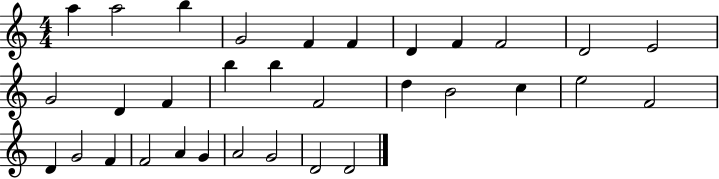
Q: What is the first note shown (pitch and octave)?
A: A5